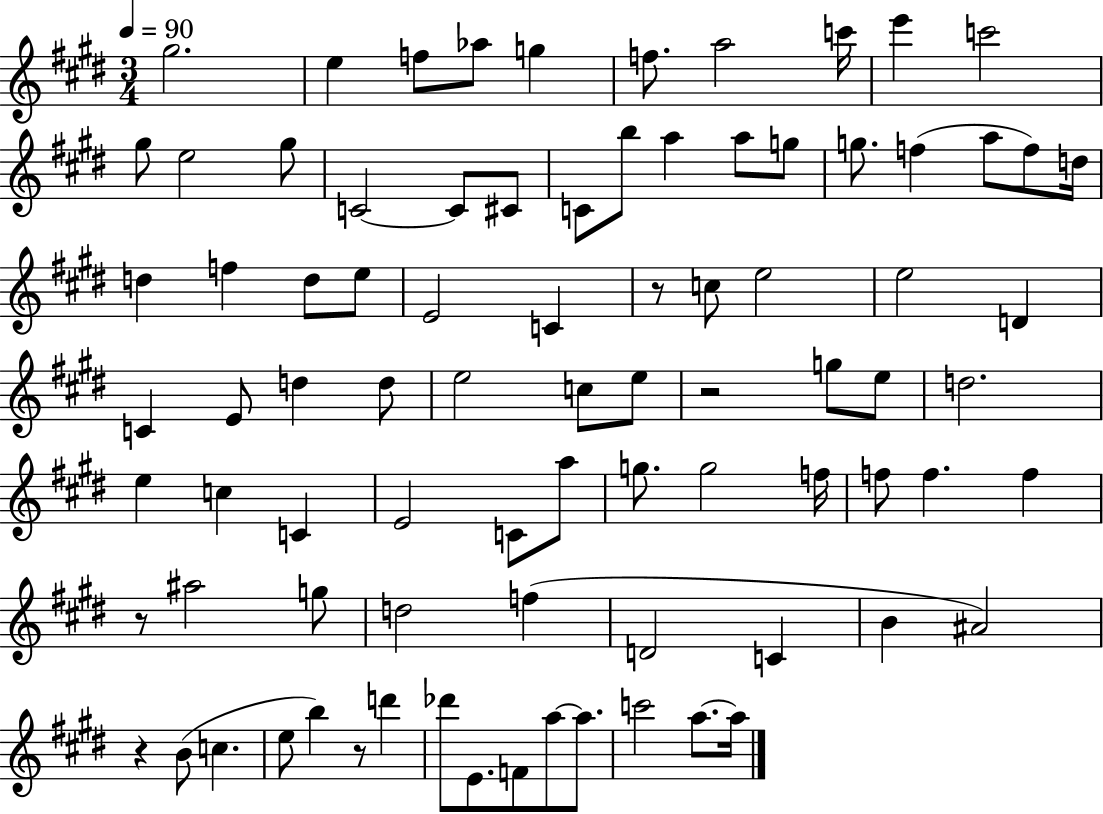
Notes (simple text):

G#5/h. E5/q F5/e Ab5/e G5/q F5/e. A5/h C6/s E6/q C6/h G#5/e E5/h G#5/e C4/h C4/e C#4/e C4/e B5/e A5/q A5/e G5/e G5/e. F5/q A5/e F5/e D5/s D5/q F5/q D5/e E5/e E4/h C4/q R/e C5/e E5/h E5/h D4/q C4/q E4/e D5/q D5/e E5/h C5/e E5/e R/h G5/e E5/e D5/h. E5/q C5/q C4/q E4/h C4/e A5/e G5/e. G5/h F5/s F5/e F5/q. F5/q R/e A#5/h G5/e D5/h F5/q D4/h C4/q B4/q A#4/h R/q B4/e C5/q. E5/e B5/q R/e D6/q Db6/e E4/e. F4/e A5/e A5/e. C6/h A5/e. A5/s